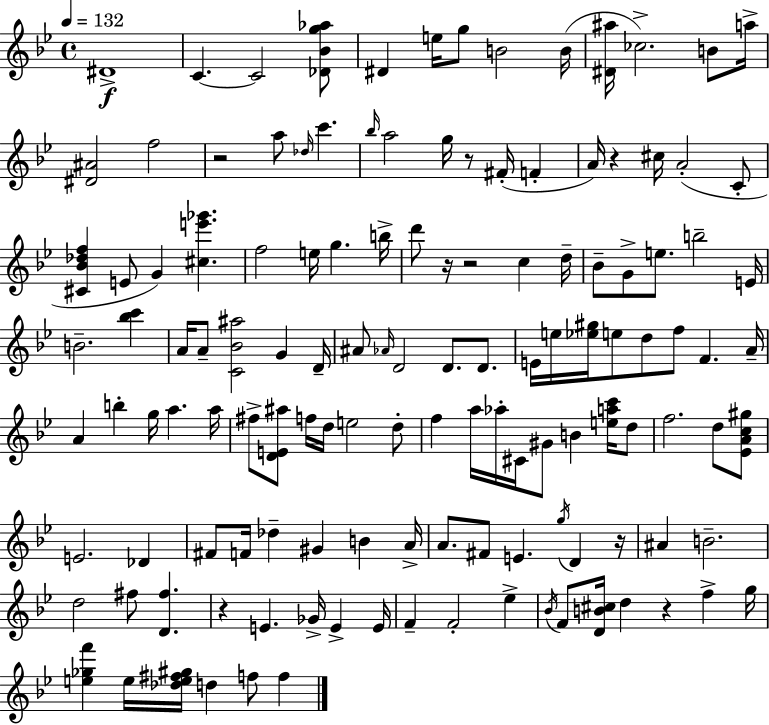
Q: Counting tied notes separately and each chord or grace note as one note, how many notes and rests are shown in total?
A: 130